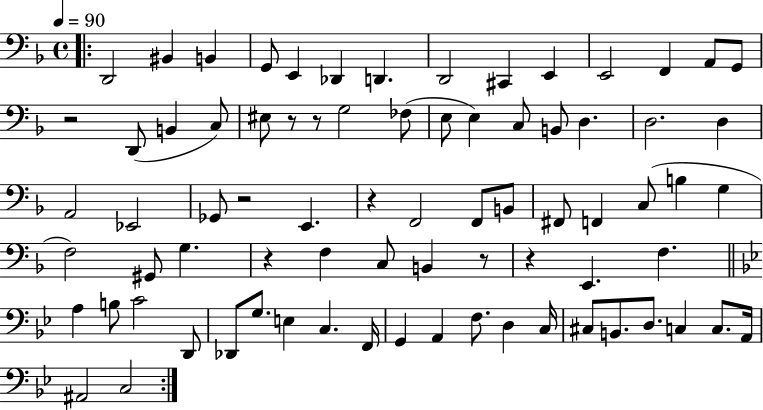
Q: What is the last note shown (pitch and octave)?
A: C3